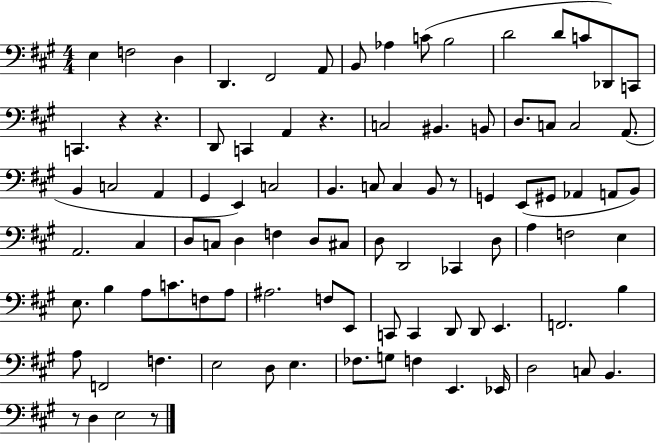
E3/q F3/h D3/q D2/q. F#2/h A2/e B2/e Ab3/q C4/e B3/h D4/h D4/e C4/e Db2/e C2/e C2/q. R/q R/q. D2/e C2/q A2/q R/q. C3/h B#2/q. B2/e D3/e. C3/e C3/h A2/e. B2/q C3/h A2/q G#2/q E2/q C3/h B2/q. C3/e C3/q B2/e R/e G2/q E2/e G#2/e Ab2/q A2/e B2/e A2/h. C#3/q D3/e C3/e D3/q F3/q D3/e C#3/e D3/e D2/h Cb2/q D3/e A3/q F3/h E3/q E3/e. B3/q A3/e C4/e. F3/e A3/e A#3/h. F3/e E2/e C2/e C2/q D2/e D2/e E2/q. F2/h. B3/q A3/e F2/h F3/q. E3/h D3/e E3/q. Fb3/e. G3/e F3/q E2/q. Eb2/s D3/h C3/e B2/q. R/e D3/q E3/h R/e